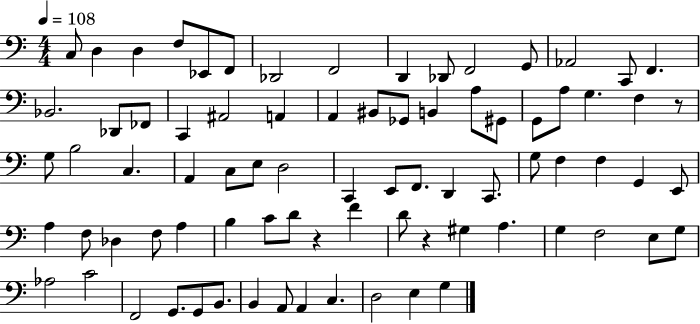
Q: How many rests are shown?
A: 3